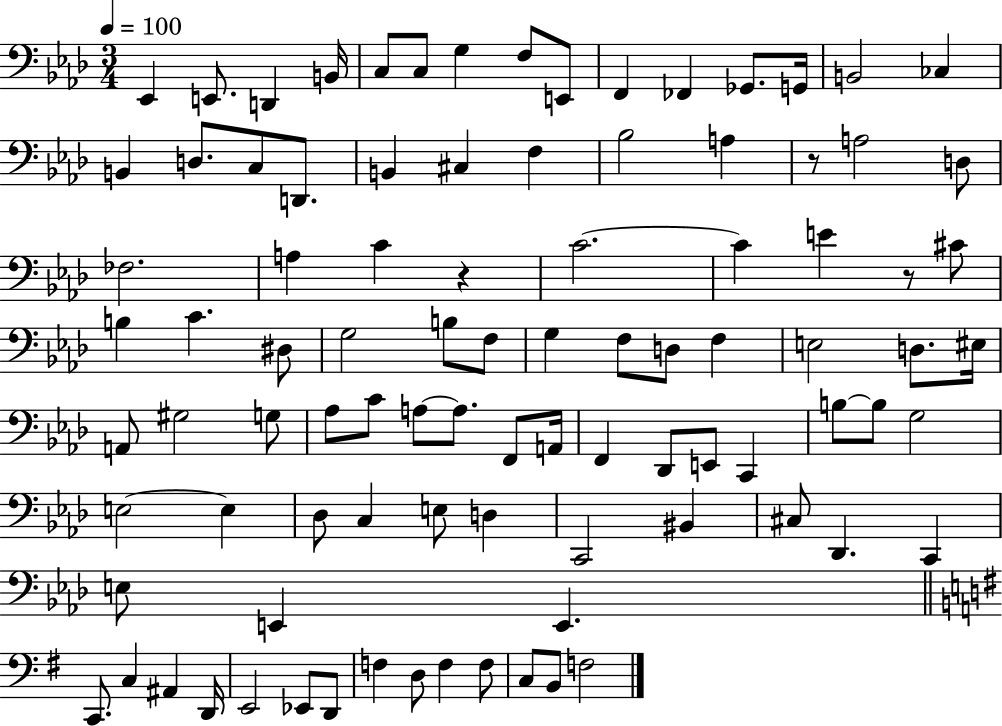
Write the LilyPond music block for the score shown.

{
  \clef bass
  \numericTimeSignature
  \time 3/4
  \key aes \major
  \tempo 4 = 100
  ees,4 e,8. d,4 b,16 | c8 c8 g4 f8 e,8 | f,4 fes,4 ges,8. g,16 | b,2 ces4 | \break b,4 d8. c8 d,8. | b,4 cis4 f4 | bes2 a4 | r8 a2 d8 | \break fes2. | a4 c'4 r4 | c'2.~ | c'4 e'4 r8 cis'8 | \break b4 c'4. dis8 | g2 b8 f8 | g4 f8 d8 f4 | e2 d8. eis16 | \break a,8 gis2 g8 | aes8 c'8 a8~ a8. f,8 a,16 | f,4 des,8 e,8 c,4 | b8~ b8 g2 | \break e2~ e4 | des8 c4 e8 d4 | c,2 bis,4 | cis8 des,4. c,4 | \break e8 e,4 e,4. | \bar "||" \break \key g \major c,8. c4 ais,4 d,16 | e,2 ees,8 d,8 | f4 d8 f4 f8 | c8 b,8 f2 | \break \bar "|."
}